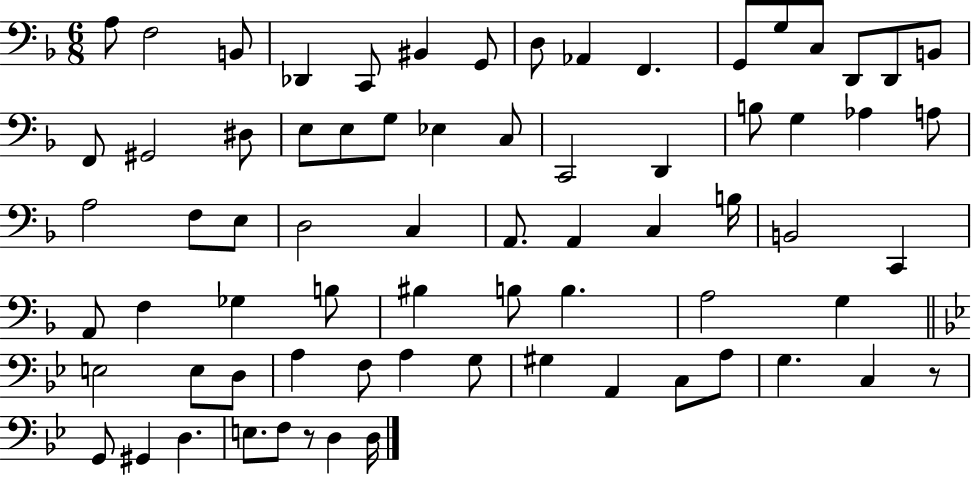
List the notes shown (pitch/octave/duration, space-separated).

A3/e F3/h B2/e Db2/q C2/e B#2/q G2/e D3/e Ab2/q F2/q. G2/e G3/e C3/e D2/e D2/e B2/e F2/e G#2/h D#3/e E3/e E3/e G3/e Eb3/q C3/e C2/h D2/q B3/e G3/q Ab3/q A3/e A3/h F3/e E3/e D3/h C3/q A2/e. A2/q C3/q B3/s B2/h C2/q A2/e F3/q Gb3/q B3/e B#3/q B3/e B3/q. A3/h G3/q E3/h E3/e D3/e A3/q F3/e A3/q G3/e G#3/q A2/q C3/e A3/e G3/q. C3/q R/e G2/e G#2/q D3/q. E3/e. F3/e R/e D3/q D3/s